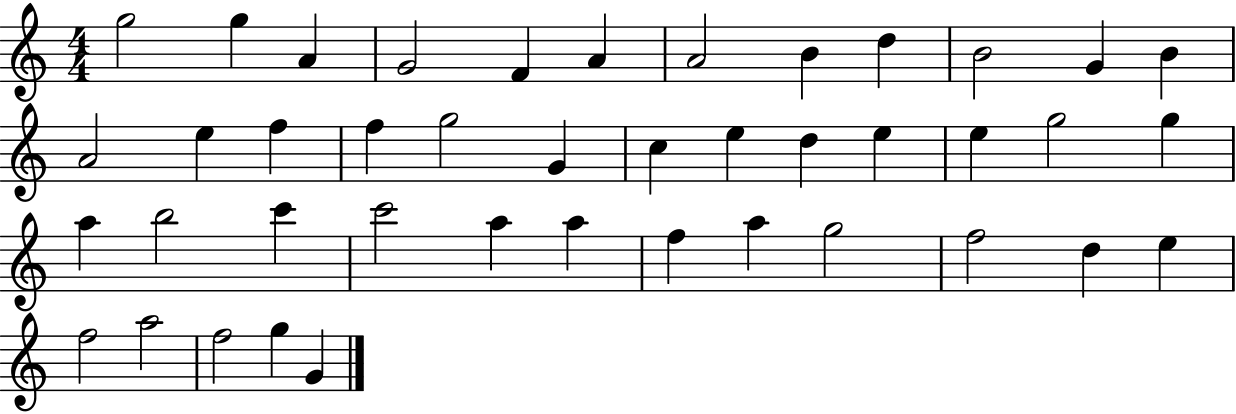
{
  \clef treble
  \numericTimeSignature
  \time 4/4
  \key c \major
  g''2 g''4 a'4 | g'2 f'4 a'4 | a'2 b'4 d''4 | b'2 g'4 b'4 | \break a'2 e''4 f''4 | f''4 g''2 g'4 | c''4 e''4 d''4 e''4 | e''4 g''2 g''4 | \break a''4 b''2 c'''4 | c'''2 a''4 a''4 | f''4 a''4 g''2 | f''2 d''4 e''4 | \break f''2 a''2 | f''2 g''4 g'4 | \bar "|."
}